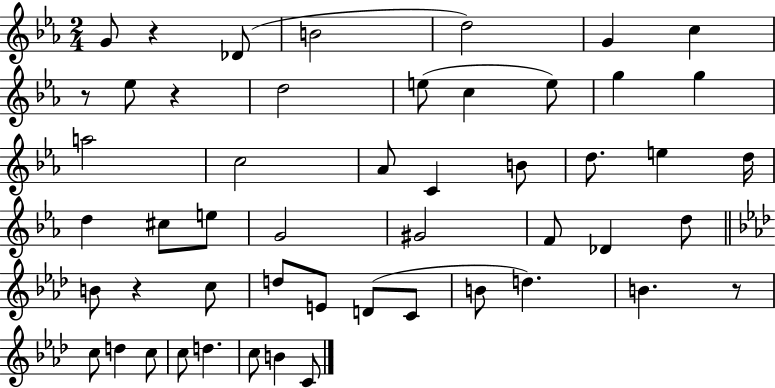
{
  \clef treble
  \numericTimeSignature
  \time 2/4
  \key ees \major
  g'8 r4 des'8( | b'2 | d''2) | g'4 c''4 | \break r8 ees''8 r4 | d''2 | e''8( c''4 e''8) | g''4 g''4 | \break a''2 | c''2 | aes'8 c'4 b'8 | d''8. e''4 d''16 | \break d''4 cis''8 e''8 | g'2 | gis'2 | f'8 des'4 d''8 | \break \bar "||" \break \key aes \major b'8 r4 c''8 | d''8 e'8 d'8( c'8 | b'8 d''4.) | b'4. r8 | \break c''8 d''4 c''8 | c''8 d''4. | c''8 b'4 c'8 | \bar "|."
}